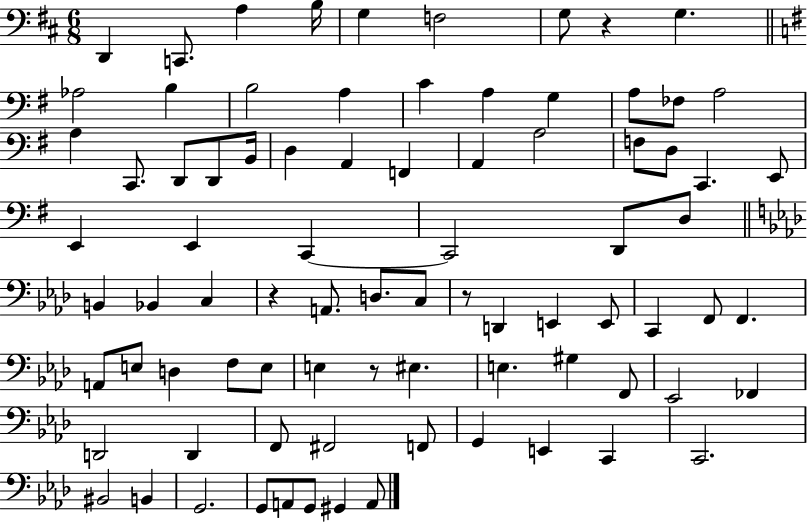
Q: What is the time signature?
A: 6/8